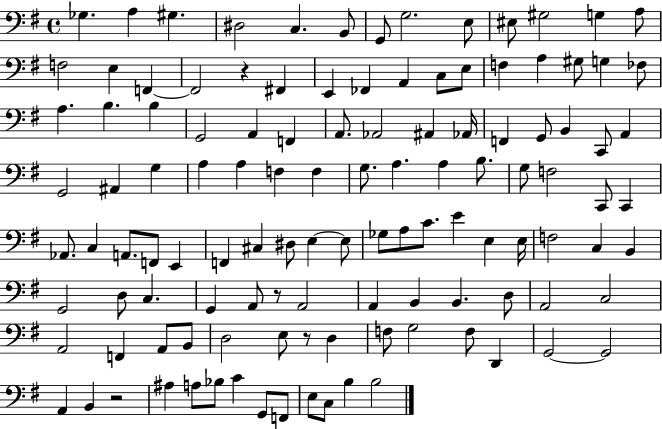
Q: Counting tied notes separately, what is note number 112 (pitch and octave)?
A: C3